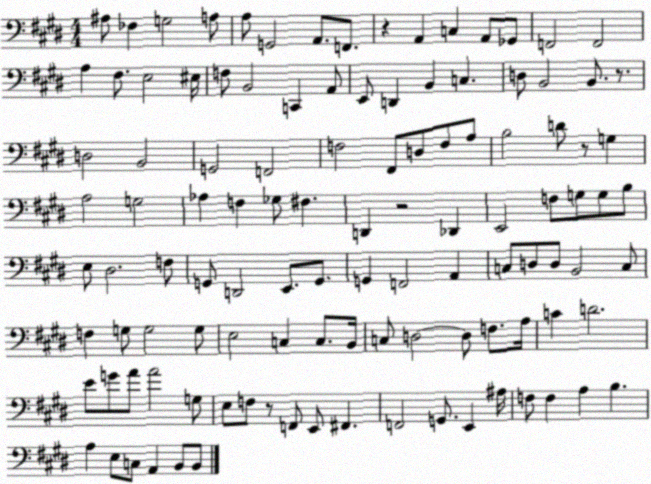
X:1
T:
M:4/4
L:1/8
K:E clef=bass
^A, _F,2 =G,4 =A, | A, =G,,4 A,,3/2 =F,,3/2 | z2 A,,2 =C,2 A,, _G,, | =F,,4 =F,,4 |
A,2 F,3/2 E,4 ^E,/2 | =F, B,,4 =C,,2 A,, | E,, =D,,2 B,,2 =C,3 | =D, B,,4 B,,3/2 z3/2 |
=D,4 B,,4 | =G,,4 =F,,4 | =F,4 ^F,, =D, =F, A, | B,4 =D z =G,2 |
A,4 =G,4 | _A,2 =F,2 _G, ^F,3 | =D,,2 z4 _D,,2 | E,,4 =F, =G, =G, B, |
E, D,6 =F, | =G,, =D,,4 E,,3/2 =G,,3/2 | =G,,2 =F,,4 A,,2 | =C, =D, =D, B,,4 =C, |
=F,2 =G, =G,4 =G, | E,4 =C,2 =C,3/2 B,,/2 | =C, =D,4- =D, =F,3/2 A,/2 | =C2 =D6 |
E =G A A4 =G, | E, =F, z =F,, E,, ^F,,3 | =F,,4 =G,,3/2 E,,2 ^A,/2 | =F, =F,2 A,2 B,3 |
A,2 E, =C, A,,2 B,, B,, |]